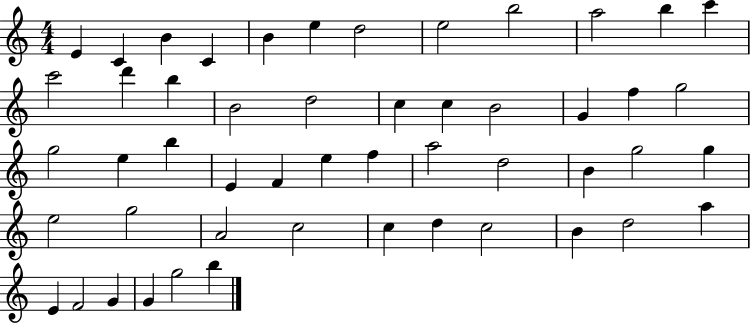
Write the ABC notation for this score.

X:1
T:
M:4/4
L:1/8
K:C
E2 C2 B2 C2 | B2 e2 d4 | e4 b4 | a4 b2 c'2 |
c'4 d'2 b2 | B4 d4 | c2 c2 B4 | G2 f2 g4 |
g4 e2 b2 | E2 F2 e2 f2 | a4 d4 | B2 g4 g2 |
e4 g4 | A4 c4 | c2 d2 c4 | B2 d4 a2 |
E2 F4 G2 | G2 g4 b2 |]